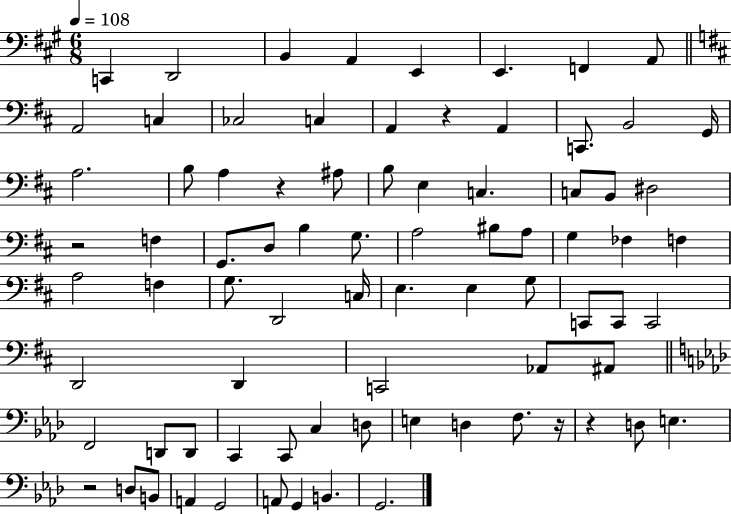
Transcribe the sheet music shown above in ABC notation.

X:1
T:
M:6/8
L:1/8
Q:1/4=108
K:A clef=bass
=C,,2 D,,4 | B,,2 A,,2 E,,2 | E,,3 =F,,2 A,, ||
K:D clef=bass
A,,4 =C,2 | _C,4 =C,2 | A,,2 z2 A,,2 | =C,,3/2 B,,4 G,,/2 |
A,6 | B, A,2 z2 ^A, | B, E,2 =C,3 | =C, B,, ^D,4 |
z4 =F,2 | G,,3/2 D, B,2 G,3/2 | A,4 ^B, A, | G,2 _F,2 =F,2 |
A,4 =F,2 | G,3/2 D,,4 =C,/2 | E,3 E,2 G, | =C,, =C,, =C,,4 |
D,,4 D,,2 | =C,,4 _A,, ^A,, ||
K:Ab clef=bass
F,,4 =D,, =D,, | C,,2 C,, C,2 =D, | =E,2 =D,2 F,3/2 z/2 | z2 =D, =E,3 |
z4 =D, =B,, | =A,,2 G,,4 | =A,, G,,2 =B,,3 | G,,6 |]